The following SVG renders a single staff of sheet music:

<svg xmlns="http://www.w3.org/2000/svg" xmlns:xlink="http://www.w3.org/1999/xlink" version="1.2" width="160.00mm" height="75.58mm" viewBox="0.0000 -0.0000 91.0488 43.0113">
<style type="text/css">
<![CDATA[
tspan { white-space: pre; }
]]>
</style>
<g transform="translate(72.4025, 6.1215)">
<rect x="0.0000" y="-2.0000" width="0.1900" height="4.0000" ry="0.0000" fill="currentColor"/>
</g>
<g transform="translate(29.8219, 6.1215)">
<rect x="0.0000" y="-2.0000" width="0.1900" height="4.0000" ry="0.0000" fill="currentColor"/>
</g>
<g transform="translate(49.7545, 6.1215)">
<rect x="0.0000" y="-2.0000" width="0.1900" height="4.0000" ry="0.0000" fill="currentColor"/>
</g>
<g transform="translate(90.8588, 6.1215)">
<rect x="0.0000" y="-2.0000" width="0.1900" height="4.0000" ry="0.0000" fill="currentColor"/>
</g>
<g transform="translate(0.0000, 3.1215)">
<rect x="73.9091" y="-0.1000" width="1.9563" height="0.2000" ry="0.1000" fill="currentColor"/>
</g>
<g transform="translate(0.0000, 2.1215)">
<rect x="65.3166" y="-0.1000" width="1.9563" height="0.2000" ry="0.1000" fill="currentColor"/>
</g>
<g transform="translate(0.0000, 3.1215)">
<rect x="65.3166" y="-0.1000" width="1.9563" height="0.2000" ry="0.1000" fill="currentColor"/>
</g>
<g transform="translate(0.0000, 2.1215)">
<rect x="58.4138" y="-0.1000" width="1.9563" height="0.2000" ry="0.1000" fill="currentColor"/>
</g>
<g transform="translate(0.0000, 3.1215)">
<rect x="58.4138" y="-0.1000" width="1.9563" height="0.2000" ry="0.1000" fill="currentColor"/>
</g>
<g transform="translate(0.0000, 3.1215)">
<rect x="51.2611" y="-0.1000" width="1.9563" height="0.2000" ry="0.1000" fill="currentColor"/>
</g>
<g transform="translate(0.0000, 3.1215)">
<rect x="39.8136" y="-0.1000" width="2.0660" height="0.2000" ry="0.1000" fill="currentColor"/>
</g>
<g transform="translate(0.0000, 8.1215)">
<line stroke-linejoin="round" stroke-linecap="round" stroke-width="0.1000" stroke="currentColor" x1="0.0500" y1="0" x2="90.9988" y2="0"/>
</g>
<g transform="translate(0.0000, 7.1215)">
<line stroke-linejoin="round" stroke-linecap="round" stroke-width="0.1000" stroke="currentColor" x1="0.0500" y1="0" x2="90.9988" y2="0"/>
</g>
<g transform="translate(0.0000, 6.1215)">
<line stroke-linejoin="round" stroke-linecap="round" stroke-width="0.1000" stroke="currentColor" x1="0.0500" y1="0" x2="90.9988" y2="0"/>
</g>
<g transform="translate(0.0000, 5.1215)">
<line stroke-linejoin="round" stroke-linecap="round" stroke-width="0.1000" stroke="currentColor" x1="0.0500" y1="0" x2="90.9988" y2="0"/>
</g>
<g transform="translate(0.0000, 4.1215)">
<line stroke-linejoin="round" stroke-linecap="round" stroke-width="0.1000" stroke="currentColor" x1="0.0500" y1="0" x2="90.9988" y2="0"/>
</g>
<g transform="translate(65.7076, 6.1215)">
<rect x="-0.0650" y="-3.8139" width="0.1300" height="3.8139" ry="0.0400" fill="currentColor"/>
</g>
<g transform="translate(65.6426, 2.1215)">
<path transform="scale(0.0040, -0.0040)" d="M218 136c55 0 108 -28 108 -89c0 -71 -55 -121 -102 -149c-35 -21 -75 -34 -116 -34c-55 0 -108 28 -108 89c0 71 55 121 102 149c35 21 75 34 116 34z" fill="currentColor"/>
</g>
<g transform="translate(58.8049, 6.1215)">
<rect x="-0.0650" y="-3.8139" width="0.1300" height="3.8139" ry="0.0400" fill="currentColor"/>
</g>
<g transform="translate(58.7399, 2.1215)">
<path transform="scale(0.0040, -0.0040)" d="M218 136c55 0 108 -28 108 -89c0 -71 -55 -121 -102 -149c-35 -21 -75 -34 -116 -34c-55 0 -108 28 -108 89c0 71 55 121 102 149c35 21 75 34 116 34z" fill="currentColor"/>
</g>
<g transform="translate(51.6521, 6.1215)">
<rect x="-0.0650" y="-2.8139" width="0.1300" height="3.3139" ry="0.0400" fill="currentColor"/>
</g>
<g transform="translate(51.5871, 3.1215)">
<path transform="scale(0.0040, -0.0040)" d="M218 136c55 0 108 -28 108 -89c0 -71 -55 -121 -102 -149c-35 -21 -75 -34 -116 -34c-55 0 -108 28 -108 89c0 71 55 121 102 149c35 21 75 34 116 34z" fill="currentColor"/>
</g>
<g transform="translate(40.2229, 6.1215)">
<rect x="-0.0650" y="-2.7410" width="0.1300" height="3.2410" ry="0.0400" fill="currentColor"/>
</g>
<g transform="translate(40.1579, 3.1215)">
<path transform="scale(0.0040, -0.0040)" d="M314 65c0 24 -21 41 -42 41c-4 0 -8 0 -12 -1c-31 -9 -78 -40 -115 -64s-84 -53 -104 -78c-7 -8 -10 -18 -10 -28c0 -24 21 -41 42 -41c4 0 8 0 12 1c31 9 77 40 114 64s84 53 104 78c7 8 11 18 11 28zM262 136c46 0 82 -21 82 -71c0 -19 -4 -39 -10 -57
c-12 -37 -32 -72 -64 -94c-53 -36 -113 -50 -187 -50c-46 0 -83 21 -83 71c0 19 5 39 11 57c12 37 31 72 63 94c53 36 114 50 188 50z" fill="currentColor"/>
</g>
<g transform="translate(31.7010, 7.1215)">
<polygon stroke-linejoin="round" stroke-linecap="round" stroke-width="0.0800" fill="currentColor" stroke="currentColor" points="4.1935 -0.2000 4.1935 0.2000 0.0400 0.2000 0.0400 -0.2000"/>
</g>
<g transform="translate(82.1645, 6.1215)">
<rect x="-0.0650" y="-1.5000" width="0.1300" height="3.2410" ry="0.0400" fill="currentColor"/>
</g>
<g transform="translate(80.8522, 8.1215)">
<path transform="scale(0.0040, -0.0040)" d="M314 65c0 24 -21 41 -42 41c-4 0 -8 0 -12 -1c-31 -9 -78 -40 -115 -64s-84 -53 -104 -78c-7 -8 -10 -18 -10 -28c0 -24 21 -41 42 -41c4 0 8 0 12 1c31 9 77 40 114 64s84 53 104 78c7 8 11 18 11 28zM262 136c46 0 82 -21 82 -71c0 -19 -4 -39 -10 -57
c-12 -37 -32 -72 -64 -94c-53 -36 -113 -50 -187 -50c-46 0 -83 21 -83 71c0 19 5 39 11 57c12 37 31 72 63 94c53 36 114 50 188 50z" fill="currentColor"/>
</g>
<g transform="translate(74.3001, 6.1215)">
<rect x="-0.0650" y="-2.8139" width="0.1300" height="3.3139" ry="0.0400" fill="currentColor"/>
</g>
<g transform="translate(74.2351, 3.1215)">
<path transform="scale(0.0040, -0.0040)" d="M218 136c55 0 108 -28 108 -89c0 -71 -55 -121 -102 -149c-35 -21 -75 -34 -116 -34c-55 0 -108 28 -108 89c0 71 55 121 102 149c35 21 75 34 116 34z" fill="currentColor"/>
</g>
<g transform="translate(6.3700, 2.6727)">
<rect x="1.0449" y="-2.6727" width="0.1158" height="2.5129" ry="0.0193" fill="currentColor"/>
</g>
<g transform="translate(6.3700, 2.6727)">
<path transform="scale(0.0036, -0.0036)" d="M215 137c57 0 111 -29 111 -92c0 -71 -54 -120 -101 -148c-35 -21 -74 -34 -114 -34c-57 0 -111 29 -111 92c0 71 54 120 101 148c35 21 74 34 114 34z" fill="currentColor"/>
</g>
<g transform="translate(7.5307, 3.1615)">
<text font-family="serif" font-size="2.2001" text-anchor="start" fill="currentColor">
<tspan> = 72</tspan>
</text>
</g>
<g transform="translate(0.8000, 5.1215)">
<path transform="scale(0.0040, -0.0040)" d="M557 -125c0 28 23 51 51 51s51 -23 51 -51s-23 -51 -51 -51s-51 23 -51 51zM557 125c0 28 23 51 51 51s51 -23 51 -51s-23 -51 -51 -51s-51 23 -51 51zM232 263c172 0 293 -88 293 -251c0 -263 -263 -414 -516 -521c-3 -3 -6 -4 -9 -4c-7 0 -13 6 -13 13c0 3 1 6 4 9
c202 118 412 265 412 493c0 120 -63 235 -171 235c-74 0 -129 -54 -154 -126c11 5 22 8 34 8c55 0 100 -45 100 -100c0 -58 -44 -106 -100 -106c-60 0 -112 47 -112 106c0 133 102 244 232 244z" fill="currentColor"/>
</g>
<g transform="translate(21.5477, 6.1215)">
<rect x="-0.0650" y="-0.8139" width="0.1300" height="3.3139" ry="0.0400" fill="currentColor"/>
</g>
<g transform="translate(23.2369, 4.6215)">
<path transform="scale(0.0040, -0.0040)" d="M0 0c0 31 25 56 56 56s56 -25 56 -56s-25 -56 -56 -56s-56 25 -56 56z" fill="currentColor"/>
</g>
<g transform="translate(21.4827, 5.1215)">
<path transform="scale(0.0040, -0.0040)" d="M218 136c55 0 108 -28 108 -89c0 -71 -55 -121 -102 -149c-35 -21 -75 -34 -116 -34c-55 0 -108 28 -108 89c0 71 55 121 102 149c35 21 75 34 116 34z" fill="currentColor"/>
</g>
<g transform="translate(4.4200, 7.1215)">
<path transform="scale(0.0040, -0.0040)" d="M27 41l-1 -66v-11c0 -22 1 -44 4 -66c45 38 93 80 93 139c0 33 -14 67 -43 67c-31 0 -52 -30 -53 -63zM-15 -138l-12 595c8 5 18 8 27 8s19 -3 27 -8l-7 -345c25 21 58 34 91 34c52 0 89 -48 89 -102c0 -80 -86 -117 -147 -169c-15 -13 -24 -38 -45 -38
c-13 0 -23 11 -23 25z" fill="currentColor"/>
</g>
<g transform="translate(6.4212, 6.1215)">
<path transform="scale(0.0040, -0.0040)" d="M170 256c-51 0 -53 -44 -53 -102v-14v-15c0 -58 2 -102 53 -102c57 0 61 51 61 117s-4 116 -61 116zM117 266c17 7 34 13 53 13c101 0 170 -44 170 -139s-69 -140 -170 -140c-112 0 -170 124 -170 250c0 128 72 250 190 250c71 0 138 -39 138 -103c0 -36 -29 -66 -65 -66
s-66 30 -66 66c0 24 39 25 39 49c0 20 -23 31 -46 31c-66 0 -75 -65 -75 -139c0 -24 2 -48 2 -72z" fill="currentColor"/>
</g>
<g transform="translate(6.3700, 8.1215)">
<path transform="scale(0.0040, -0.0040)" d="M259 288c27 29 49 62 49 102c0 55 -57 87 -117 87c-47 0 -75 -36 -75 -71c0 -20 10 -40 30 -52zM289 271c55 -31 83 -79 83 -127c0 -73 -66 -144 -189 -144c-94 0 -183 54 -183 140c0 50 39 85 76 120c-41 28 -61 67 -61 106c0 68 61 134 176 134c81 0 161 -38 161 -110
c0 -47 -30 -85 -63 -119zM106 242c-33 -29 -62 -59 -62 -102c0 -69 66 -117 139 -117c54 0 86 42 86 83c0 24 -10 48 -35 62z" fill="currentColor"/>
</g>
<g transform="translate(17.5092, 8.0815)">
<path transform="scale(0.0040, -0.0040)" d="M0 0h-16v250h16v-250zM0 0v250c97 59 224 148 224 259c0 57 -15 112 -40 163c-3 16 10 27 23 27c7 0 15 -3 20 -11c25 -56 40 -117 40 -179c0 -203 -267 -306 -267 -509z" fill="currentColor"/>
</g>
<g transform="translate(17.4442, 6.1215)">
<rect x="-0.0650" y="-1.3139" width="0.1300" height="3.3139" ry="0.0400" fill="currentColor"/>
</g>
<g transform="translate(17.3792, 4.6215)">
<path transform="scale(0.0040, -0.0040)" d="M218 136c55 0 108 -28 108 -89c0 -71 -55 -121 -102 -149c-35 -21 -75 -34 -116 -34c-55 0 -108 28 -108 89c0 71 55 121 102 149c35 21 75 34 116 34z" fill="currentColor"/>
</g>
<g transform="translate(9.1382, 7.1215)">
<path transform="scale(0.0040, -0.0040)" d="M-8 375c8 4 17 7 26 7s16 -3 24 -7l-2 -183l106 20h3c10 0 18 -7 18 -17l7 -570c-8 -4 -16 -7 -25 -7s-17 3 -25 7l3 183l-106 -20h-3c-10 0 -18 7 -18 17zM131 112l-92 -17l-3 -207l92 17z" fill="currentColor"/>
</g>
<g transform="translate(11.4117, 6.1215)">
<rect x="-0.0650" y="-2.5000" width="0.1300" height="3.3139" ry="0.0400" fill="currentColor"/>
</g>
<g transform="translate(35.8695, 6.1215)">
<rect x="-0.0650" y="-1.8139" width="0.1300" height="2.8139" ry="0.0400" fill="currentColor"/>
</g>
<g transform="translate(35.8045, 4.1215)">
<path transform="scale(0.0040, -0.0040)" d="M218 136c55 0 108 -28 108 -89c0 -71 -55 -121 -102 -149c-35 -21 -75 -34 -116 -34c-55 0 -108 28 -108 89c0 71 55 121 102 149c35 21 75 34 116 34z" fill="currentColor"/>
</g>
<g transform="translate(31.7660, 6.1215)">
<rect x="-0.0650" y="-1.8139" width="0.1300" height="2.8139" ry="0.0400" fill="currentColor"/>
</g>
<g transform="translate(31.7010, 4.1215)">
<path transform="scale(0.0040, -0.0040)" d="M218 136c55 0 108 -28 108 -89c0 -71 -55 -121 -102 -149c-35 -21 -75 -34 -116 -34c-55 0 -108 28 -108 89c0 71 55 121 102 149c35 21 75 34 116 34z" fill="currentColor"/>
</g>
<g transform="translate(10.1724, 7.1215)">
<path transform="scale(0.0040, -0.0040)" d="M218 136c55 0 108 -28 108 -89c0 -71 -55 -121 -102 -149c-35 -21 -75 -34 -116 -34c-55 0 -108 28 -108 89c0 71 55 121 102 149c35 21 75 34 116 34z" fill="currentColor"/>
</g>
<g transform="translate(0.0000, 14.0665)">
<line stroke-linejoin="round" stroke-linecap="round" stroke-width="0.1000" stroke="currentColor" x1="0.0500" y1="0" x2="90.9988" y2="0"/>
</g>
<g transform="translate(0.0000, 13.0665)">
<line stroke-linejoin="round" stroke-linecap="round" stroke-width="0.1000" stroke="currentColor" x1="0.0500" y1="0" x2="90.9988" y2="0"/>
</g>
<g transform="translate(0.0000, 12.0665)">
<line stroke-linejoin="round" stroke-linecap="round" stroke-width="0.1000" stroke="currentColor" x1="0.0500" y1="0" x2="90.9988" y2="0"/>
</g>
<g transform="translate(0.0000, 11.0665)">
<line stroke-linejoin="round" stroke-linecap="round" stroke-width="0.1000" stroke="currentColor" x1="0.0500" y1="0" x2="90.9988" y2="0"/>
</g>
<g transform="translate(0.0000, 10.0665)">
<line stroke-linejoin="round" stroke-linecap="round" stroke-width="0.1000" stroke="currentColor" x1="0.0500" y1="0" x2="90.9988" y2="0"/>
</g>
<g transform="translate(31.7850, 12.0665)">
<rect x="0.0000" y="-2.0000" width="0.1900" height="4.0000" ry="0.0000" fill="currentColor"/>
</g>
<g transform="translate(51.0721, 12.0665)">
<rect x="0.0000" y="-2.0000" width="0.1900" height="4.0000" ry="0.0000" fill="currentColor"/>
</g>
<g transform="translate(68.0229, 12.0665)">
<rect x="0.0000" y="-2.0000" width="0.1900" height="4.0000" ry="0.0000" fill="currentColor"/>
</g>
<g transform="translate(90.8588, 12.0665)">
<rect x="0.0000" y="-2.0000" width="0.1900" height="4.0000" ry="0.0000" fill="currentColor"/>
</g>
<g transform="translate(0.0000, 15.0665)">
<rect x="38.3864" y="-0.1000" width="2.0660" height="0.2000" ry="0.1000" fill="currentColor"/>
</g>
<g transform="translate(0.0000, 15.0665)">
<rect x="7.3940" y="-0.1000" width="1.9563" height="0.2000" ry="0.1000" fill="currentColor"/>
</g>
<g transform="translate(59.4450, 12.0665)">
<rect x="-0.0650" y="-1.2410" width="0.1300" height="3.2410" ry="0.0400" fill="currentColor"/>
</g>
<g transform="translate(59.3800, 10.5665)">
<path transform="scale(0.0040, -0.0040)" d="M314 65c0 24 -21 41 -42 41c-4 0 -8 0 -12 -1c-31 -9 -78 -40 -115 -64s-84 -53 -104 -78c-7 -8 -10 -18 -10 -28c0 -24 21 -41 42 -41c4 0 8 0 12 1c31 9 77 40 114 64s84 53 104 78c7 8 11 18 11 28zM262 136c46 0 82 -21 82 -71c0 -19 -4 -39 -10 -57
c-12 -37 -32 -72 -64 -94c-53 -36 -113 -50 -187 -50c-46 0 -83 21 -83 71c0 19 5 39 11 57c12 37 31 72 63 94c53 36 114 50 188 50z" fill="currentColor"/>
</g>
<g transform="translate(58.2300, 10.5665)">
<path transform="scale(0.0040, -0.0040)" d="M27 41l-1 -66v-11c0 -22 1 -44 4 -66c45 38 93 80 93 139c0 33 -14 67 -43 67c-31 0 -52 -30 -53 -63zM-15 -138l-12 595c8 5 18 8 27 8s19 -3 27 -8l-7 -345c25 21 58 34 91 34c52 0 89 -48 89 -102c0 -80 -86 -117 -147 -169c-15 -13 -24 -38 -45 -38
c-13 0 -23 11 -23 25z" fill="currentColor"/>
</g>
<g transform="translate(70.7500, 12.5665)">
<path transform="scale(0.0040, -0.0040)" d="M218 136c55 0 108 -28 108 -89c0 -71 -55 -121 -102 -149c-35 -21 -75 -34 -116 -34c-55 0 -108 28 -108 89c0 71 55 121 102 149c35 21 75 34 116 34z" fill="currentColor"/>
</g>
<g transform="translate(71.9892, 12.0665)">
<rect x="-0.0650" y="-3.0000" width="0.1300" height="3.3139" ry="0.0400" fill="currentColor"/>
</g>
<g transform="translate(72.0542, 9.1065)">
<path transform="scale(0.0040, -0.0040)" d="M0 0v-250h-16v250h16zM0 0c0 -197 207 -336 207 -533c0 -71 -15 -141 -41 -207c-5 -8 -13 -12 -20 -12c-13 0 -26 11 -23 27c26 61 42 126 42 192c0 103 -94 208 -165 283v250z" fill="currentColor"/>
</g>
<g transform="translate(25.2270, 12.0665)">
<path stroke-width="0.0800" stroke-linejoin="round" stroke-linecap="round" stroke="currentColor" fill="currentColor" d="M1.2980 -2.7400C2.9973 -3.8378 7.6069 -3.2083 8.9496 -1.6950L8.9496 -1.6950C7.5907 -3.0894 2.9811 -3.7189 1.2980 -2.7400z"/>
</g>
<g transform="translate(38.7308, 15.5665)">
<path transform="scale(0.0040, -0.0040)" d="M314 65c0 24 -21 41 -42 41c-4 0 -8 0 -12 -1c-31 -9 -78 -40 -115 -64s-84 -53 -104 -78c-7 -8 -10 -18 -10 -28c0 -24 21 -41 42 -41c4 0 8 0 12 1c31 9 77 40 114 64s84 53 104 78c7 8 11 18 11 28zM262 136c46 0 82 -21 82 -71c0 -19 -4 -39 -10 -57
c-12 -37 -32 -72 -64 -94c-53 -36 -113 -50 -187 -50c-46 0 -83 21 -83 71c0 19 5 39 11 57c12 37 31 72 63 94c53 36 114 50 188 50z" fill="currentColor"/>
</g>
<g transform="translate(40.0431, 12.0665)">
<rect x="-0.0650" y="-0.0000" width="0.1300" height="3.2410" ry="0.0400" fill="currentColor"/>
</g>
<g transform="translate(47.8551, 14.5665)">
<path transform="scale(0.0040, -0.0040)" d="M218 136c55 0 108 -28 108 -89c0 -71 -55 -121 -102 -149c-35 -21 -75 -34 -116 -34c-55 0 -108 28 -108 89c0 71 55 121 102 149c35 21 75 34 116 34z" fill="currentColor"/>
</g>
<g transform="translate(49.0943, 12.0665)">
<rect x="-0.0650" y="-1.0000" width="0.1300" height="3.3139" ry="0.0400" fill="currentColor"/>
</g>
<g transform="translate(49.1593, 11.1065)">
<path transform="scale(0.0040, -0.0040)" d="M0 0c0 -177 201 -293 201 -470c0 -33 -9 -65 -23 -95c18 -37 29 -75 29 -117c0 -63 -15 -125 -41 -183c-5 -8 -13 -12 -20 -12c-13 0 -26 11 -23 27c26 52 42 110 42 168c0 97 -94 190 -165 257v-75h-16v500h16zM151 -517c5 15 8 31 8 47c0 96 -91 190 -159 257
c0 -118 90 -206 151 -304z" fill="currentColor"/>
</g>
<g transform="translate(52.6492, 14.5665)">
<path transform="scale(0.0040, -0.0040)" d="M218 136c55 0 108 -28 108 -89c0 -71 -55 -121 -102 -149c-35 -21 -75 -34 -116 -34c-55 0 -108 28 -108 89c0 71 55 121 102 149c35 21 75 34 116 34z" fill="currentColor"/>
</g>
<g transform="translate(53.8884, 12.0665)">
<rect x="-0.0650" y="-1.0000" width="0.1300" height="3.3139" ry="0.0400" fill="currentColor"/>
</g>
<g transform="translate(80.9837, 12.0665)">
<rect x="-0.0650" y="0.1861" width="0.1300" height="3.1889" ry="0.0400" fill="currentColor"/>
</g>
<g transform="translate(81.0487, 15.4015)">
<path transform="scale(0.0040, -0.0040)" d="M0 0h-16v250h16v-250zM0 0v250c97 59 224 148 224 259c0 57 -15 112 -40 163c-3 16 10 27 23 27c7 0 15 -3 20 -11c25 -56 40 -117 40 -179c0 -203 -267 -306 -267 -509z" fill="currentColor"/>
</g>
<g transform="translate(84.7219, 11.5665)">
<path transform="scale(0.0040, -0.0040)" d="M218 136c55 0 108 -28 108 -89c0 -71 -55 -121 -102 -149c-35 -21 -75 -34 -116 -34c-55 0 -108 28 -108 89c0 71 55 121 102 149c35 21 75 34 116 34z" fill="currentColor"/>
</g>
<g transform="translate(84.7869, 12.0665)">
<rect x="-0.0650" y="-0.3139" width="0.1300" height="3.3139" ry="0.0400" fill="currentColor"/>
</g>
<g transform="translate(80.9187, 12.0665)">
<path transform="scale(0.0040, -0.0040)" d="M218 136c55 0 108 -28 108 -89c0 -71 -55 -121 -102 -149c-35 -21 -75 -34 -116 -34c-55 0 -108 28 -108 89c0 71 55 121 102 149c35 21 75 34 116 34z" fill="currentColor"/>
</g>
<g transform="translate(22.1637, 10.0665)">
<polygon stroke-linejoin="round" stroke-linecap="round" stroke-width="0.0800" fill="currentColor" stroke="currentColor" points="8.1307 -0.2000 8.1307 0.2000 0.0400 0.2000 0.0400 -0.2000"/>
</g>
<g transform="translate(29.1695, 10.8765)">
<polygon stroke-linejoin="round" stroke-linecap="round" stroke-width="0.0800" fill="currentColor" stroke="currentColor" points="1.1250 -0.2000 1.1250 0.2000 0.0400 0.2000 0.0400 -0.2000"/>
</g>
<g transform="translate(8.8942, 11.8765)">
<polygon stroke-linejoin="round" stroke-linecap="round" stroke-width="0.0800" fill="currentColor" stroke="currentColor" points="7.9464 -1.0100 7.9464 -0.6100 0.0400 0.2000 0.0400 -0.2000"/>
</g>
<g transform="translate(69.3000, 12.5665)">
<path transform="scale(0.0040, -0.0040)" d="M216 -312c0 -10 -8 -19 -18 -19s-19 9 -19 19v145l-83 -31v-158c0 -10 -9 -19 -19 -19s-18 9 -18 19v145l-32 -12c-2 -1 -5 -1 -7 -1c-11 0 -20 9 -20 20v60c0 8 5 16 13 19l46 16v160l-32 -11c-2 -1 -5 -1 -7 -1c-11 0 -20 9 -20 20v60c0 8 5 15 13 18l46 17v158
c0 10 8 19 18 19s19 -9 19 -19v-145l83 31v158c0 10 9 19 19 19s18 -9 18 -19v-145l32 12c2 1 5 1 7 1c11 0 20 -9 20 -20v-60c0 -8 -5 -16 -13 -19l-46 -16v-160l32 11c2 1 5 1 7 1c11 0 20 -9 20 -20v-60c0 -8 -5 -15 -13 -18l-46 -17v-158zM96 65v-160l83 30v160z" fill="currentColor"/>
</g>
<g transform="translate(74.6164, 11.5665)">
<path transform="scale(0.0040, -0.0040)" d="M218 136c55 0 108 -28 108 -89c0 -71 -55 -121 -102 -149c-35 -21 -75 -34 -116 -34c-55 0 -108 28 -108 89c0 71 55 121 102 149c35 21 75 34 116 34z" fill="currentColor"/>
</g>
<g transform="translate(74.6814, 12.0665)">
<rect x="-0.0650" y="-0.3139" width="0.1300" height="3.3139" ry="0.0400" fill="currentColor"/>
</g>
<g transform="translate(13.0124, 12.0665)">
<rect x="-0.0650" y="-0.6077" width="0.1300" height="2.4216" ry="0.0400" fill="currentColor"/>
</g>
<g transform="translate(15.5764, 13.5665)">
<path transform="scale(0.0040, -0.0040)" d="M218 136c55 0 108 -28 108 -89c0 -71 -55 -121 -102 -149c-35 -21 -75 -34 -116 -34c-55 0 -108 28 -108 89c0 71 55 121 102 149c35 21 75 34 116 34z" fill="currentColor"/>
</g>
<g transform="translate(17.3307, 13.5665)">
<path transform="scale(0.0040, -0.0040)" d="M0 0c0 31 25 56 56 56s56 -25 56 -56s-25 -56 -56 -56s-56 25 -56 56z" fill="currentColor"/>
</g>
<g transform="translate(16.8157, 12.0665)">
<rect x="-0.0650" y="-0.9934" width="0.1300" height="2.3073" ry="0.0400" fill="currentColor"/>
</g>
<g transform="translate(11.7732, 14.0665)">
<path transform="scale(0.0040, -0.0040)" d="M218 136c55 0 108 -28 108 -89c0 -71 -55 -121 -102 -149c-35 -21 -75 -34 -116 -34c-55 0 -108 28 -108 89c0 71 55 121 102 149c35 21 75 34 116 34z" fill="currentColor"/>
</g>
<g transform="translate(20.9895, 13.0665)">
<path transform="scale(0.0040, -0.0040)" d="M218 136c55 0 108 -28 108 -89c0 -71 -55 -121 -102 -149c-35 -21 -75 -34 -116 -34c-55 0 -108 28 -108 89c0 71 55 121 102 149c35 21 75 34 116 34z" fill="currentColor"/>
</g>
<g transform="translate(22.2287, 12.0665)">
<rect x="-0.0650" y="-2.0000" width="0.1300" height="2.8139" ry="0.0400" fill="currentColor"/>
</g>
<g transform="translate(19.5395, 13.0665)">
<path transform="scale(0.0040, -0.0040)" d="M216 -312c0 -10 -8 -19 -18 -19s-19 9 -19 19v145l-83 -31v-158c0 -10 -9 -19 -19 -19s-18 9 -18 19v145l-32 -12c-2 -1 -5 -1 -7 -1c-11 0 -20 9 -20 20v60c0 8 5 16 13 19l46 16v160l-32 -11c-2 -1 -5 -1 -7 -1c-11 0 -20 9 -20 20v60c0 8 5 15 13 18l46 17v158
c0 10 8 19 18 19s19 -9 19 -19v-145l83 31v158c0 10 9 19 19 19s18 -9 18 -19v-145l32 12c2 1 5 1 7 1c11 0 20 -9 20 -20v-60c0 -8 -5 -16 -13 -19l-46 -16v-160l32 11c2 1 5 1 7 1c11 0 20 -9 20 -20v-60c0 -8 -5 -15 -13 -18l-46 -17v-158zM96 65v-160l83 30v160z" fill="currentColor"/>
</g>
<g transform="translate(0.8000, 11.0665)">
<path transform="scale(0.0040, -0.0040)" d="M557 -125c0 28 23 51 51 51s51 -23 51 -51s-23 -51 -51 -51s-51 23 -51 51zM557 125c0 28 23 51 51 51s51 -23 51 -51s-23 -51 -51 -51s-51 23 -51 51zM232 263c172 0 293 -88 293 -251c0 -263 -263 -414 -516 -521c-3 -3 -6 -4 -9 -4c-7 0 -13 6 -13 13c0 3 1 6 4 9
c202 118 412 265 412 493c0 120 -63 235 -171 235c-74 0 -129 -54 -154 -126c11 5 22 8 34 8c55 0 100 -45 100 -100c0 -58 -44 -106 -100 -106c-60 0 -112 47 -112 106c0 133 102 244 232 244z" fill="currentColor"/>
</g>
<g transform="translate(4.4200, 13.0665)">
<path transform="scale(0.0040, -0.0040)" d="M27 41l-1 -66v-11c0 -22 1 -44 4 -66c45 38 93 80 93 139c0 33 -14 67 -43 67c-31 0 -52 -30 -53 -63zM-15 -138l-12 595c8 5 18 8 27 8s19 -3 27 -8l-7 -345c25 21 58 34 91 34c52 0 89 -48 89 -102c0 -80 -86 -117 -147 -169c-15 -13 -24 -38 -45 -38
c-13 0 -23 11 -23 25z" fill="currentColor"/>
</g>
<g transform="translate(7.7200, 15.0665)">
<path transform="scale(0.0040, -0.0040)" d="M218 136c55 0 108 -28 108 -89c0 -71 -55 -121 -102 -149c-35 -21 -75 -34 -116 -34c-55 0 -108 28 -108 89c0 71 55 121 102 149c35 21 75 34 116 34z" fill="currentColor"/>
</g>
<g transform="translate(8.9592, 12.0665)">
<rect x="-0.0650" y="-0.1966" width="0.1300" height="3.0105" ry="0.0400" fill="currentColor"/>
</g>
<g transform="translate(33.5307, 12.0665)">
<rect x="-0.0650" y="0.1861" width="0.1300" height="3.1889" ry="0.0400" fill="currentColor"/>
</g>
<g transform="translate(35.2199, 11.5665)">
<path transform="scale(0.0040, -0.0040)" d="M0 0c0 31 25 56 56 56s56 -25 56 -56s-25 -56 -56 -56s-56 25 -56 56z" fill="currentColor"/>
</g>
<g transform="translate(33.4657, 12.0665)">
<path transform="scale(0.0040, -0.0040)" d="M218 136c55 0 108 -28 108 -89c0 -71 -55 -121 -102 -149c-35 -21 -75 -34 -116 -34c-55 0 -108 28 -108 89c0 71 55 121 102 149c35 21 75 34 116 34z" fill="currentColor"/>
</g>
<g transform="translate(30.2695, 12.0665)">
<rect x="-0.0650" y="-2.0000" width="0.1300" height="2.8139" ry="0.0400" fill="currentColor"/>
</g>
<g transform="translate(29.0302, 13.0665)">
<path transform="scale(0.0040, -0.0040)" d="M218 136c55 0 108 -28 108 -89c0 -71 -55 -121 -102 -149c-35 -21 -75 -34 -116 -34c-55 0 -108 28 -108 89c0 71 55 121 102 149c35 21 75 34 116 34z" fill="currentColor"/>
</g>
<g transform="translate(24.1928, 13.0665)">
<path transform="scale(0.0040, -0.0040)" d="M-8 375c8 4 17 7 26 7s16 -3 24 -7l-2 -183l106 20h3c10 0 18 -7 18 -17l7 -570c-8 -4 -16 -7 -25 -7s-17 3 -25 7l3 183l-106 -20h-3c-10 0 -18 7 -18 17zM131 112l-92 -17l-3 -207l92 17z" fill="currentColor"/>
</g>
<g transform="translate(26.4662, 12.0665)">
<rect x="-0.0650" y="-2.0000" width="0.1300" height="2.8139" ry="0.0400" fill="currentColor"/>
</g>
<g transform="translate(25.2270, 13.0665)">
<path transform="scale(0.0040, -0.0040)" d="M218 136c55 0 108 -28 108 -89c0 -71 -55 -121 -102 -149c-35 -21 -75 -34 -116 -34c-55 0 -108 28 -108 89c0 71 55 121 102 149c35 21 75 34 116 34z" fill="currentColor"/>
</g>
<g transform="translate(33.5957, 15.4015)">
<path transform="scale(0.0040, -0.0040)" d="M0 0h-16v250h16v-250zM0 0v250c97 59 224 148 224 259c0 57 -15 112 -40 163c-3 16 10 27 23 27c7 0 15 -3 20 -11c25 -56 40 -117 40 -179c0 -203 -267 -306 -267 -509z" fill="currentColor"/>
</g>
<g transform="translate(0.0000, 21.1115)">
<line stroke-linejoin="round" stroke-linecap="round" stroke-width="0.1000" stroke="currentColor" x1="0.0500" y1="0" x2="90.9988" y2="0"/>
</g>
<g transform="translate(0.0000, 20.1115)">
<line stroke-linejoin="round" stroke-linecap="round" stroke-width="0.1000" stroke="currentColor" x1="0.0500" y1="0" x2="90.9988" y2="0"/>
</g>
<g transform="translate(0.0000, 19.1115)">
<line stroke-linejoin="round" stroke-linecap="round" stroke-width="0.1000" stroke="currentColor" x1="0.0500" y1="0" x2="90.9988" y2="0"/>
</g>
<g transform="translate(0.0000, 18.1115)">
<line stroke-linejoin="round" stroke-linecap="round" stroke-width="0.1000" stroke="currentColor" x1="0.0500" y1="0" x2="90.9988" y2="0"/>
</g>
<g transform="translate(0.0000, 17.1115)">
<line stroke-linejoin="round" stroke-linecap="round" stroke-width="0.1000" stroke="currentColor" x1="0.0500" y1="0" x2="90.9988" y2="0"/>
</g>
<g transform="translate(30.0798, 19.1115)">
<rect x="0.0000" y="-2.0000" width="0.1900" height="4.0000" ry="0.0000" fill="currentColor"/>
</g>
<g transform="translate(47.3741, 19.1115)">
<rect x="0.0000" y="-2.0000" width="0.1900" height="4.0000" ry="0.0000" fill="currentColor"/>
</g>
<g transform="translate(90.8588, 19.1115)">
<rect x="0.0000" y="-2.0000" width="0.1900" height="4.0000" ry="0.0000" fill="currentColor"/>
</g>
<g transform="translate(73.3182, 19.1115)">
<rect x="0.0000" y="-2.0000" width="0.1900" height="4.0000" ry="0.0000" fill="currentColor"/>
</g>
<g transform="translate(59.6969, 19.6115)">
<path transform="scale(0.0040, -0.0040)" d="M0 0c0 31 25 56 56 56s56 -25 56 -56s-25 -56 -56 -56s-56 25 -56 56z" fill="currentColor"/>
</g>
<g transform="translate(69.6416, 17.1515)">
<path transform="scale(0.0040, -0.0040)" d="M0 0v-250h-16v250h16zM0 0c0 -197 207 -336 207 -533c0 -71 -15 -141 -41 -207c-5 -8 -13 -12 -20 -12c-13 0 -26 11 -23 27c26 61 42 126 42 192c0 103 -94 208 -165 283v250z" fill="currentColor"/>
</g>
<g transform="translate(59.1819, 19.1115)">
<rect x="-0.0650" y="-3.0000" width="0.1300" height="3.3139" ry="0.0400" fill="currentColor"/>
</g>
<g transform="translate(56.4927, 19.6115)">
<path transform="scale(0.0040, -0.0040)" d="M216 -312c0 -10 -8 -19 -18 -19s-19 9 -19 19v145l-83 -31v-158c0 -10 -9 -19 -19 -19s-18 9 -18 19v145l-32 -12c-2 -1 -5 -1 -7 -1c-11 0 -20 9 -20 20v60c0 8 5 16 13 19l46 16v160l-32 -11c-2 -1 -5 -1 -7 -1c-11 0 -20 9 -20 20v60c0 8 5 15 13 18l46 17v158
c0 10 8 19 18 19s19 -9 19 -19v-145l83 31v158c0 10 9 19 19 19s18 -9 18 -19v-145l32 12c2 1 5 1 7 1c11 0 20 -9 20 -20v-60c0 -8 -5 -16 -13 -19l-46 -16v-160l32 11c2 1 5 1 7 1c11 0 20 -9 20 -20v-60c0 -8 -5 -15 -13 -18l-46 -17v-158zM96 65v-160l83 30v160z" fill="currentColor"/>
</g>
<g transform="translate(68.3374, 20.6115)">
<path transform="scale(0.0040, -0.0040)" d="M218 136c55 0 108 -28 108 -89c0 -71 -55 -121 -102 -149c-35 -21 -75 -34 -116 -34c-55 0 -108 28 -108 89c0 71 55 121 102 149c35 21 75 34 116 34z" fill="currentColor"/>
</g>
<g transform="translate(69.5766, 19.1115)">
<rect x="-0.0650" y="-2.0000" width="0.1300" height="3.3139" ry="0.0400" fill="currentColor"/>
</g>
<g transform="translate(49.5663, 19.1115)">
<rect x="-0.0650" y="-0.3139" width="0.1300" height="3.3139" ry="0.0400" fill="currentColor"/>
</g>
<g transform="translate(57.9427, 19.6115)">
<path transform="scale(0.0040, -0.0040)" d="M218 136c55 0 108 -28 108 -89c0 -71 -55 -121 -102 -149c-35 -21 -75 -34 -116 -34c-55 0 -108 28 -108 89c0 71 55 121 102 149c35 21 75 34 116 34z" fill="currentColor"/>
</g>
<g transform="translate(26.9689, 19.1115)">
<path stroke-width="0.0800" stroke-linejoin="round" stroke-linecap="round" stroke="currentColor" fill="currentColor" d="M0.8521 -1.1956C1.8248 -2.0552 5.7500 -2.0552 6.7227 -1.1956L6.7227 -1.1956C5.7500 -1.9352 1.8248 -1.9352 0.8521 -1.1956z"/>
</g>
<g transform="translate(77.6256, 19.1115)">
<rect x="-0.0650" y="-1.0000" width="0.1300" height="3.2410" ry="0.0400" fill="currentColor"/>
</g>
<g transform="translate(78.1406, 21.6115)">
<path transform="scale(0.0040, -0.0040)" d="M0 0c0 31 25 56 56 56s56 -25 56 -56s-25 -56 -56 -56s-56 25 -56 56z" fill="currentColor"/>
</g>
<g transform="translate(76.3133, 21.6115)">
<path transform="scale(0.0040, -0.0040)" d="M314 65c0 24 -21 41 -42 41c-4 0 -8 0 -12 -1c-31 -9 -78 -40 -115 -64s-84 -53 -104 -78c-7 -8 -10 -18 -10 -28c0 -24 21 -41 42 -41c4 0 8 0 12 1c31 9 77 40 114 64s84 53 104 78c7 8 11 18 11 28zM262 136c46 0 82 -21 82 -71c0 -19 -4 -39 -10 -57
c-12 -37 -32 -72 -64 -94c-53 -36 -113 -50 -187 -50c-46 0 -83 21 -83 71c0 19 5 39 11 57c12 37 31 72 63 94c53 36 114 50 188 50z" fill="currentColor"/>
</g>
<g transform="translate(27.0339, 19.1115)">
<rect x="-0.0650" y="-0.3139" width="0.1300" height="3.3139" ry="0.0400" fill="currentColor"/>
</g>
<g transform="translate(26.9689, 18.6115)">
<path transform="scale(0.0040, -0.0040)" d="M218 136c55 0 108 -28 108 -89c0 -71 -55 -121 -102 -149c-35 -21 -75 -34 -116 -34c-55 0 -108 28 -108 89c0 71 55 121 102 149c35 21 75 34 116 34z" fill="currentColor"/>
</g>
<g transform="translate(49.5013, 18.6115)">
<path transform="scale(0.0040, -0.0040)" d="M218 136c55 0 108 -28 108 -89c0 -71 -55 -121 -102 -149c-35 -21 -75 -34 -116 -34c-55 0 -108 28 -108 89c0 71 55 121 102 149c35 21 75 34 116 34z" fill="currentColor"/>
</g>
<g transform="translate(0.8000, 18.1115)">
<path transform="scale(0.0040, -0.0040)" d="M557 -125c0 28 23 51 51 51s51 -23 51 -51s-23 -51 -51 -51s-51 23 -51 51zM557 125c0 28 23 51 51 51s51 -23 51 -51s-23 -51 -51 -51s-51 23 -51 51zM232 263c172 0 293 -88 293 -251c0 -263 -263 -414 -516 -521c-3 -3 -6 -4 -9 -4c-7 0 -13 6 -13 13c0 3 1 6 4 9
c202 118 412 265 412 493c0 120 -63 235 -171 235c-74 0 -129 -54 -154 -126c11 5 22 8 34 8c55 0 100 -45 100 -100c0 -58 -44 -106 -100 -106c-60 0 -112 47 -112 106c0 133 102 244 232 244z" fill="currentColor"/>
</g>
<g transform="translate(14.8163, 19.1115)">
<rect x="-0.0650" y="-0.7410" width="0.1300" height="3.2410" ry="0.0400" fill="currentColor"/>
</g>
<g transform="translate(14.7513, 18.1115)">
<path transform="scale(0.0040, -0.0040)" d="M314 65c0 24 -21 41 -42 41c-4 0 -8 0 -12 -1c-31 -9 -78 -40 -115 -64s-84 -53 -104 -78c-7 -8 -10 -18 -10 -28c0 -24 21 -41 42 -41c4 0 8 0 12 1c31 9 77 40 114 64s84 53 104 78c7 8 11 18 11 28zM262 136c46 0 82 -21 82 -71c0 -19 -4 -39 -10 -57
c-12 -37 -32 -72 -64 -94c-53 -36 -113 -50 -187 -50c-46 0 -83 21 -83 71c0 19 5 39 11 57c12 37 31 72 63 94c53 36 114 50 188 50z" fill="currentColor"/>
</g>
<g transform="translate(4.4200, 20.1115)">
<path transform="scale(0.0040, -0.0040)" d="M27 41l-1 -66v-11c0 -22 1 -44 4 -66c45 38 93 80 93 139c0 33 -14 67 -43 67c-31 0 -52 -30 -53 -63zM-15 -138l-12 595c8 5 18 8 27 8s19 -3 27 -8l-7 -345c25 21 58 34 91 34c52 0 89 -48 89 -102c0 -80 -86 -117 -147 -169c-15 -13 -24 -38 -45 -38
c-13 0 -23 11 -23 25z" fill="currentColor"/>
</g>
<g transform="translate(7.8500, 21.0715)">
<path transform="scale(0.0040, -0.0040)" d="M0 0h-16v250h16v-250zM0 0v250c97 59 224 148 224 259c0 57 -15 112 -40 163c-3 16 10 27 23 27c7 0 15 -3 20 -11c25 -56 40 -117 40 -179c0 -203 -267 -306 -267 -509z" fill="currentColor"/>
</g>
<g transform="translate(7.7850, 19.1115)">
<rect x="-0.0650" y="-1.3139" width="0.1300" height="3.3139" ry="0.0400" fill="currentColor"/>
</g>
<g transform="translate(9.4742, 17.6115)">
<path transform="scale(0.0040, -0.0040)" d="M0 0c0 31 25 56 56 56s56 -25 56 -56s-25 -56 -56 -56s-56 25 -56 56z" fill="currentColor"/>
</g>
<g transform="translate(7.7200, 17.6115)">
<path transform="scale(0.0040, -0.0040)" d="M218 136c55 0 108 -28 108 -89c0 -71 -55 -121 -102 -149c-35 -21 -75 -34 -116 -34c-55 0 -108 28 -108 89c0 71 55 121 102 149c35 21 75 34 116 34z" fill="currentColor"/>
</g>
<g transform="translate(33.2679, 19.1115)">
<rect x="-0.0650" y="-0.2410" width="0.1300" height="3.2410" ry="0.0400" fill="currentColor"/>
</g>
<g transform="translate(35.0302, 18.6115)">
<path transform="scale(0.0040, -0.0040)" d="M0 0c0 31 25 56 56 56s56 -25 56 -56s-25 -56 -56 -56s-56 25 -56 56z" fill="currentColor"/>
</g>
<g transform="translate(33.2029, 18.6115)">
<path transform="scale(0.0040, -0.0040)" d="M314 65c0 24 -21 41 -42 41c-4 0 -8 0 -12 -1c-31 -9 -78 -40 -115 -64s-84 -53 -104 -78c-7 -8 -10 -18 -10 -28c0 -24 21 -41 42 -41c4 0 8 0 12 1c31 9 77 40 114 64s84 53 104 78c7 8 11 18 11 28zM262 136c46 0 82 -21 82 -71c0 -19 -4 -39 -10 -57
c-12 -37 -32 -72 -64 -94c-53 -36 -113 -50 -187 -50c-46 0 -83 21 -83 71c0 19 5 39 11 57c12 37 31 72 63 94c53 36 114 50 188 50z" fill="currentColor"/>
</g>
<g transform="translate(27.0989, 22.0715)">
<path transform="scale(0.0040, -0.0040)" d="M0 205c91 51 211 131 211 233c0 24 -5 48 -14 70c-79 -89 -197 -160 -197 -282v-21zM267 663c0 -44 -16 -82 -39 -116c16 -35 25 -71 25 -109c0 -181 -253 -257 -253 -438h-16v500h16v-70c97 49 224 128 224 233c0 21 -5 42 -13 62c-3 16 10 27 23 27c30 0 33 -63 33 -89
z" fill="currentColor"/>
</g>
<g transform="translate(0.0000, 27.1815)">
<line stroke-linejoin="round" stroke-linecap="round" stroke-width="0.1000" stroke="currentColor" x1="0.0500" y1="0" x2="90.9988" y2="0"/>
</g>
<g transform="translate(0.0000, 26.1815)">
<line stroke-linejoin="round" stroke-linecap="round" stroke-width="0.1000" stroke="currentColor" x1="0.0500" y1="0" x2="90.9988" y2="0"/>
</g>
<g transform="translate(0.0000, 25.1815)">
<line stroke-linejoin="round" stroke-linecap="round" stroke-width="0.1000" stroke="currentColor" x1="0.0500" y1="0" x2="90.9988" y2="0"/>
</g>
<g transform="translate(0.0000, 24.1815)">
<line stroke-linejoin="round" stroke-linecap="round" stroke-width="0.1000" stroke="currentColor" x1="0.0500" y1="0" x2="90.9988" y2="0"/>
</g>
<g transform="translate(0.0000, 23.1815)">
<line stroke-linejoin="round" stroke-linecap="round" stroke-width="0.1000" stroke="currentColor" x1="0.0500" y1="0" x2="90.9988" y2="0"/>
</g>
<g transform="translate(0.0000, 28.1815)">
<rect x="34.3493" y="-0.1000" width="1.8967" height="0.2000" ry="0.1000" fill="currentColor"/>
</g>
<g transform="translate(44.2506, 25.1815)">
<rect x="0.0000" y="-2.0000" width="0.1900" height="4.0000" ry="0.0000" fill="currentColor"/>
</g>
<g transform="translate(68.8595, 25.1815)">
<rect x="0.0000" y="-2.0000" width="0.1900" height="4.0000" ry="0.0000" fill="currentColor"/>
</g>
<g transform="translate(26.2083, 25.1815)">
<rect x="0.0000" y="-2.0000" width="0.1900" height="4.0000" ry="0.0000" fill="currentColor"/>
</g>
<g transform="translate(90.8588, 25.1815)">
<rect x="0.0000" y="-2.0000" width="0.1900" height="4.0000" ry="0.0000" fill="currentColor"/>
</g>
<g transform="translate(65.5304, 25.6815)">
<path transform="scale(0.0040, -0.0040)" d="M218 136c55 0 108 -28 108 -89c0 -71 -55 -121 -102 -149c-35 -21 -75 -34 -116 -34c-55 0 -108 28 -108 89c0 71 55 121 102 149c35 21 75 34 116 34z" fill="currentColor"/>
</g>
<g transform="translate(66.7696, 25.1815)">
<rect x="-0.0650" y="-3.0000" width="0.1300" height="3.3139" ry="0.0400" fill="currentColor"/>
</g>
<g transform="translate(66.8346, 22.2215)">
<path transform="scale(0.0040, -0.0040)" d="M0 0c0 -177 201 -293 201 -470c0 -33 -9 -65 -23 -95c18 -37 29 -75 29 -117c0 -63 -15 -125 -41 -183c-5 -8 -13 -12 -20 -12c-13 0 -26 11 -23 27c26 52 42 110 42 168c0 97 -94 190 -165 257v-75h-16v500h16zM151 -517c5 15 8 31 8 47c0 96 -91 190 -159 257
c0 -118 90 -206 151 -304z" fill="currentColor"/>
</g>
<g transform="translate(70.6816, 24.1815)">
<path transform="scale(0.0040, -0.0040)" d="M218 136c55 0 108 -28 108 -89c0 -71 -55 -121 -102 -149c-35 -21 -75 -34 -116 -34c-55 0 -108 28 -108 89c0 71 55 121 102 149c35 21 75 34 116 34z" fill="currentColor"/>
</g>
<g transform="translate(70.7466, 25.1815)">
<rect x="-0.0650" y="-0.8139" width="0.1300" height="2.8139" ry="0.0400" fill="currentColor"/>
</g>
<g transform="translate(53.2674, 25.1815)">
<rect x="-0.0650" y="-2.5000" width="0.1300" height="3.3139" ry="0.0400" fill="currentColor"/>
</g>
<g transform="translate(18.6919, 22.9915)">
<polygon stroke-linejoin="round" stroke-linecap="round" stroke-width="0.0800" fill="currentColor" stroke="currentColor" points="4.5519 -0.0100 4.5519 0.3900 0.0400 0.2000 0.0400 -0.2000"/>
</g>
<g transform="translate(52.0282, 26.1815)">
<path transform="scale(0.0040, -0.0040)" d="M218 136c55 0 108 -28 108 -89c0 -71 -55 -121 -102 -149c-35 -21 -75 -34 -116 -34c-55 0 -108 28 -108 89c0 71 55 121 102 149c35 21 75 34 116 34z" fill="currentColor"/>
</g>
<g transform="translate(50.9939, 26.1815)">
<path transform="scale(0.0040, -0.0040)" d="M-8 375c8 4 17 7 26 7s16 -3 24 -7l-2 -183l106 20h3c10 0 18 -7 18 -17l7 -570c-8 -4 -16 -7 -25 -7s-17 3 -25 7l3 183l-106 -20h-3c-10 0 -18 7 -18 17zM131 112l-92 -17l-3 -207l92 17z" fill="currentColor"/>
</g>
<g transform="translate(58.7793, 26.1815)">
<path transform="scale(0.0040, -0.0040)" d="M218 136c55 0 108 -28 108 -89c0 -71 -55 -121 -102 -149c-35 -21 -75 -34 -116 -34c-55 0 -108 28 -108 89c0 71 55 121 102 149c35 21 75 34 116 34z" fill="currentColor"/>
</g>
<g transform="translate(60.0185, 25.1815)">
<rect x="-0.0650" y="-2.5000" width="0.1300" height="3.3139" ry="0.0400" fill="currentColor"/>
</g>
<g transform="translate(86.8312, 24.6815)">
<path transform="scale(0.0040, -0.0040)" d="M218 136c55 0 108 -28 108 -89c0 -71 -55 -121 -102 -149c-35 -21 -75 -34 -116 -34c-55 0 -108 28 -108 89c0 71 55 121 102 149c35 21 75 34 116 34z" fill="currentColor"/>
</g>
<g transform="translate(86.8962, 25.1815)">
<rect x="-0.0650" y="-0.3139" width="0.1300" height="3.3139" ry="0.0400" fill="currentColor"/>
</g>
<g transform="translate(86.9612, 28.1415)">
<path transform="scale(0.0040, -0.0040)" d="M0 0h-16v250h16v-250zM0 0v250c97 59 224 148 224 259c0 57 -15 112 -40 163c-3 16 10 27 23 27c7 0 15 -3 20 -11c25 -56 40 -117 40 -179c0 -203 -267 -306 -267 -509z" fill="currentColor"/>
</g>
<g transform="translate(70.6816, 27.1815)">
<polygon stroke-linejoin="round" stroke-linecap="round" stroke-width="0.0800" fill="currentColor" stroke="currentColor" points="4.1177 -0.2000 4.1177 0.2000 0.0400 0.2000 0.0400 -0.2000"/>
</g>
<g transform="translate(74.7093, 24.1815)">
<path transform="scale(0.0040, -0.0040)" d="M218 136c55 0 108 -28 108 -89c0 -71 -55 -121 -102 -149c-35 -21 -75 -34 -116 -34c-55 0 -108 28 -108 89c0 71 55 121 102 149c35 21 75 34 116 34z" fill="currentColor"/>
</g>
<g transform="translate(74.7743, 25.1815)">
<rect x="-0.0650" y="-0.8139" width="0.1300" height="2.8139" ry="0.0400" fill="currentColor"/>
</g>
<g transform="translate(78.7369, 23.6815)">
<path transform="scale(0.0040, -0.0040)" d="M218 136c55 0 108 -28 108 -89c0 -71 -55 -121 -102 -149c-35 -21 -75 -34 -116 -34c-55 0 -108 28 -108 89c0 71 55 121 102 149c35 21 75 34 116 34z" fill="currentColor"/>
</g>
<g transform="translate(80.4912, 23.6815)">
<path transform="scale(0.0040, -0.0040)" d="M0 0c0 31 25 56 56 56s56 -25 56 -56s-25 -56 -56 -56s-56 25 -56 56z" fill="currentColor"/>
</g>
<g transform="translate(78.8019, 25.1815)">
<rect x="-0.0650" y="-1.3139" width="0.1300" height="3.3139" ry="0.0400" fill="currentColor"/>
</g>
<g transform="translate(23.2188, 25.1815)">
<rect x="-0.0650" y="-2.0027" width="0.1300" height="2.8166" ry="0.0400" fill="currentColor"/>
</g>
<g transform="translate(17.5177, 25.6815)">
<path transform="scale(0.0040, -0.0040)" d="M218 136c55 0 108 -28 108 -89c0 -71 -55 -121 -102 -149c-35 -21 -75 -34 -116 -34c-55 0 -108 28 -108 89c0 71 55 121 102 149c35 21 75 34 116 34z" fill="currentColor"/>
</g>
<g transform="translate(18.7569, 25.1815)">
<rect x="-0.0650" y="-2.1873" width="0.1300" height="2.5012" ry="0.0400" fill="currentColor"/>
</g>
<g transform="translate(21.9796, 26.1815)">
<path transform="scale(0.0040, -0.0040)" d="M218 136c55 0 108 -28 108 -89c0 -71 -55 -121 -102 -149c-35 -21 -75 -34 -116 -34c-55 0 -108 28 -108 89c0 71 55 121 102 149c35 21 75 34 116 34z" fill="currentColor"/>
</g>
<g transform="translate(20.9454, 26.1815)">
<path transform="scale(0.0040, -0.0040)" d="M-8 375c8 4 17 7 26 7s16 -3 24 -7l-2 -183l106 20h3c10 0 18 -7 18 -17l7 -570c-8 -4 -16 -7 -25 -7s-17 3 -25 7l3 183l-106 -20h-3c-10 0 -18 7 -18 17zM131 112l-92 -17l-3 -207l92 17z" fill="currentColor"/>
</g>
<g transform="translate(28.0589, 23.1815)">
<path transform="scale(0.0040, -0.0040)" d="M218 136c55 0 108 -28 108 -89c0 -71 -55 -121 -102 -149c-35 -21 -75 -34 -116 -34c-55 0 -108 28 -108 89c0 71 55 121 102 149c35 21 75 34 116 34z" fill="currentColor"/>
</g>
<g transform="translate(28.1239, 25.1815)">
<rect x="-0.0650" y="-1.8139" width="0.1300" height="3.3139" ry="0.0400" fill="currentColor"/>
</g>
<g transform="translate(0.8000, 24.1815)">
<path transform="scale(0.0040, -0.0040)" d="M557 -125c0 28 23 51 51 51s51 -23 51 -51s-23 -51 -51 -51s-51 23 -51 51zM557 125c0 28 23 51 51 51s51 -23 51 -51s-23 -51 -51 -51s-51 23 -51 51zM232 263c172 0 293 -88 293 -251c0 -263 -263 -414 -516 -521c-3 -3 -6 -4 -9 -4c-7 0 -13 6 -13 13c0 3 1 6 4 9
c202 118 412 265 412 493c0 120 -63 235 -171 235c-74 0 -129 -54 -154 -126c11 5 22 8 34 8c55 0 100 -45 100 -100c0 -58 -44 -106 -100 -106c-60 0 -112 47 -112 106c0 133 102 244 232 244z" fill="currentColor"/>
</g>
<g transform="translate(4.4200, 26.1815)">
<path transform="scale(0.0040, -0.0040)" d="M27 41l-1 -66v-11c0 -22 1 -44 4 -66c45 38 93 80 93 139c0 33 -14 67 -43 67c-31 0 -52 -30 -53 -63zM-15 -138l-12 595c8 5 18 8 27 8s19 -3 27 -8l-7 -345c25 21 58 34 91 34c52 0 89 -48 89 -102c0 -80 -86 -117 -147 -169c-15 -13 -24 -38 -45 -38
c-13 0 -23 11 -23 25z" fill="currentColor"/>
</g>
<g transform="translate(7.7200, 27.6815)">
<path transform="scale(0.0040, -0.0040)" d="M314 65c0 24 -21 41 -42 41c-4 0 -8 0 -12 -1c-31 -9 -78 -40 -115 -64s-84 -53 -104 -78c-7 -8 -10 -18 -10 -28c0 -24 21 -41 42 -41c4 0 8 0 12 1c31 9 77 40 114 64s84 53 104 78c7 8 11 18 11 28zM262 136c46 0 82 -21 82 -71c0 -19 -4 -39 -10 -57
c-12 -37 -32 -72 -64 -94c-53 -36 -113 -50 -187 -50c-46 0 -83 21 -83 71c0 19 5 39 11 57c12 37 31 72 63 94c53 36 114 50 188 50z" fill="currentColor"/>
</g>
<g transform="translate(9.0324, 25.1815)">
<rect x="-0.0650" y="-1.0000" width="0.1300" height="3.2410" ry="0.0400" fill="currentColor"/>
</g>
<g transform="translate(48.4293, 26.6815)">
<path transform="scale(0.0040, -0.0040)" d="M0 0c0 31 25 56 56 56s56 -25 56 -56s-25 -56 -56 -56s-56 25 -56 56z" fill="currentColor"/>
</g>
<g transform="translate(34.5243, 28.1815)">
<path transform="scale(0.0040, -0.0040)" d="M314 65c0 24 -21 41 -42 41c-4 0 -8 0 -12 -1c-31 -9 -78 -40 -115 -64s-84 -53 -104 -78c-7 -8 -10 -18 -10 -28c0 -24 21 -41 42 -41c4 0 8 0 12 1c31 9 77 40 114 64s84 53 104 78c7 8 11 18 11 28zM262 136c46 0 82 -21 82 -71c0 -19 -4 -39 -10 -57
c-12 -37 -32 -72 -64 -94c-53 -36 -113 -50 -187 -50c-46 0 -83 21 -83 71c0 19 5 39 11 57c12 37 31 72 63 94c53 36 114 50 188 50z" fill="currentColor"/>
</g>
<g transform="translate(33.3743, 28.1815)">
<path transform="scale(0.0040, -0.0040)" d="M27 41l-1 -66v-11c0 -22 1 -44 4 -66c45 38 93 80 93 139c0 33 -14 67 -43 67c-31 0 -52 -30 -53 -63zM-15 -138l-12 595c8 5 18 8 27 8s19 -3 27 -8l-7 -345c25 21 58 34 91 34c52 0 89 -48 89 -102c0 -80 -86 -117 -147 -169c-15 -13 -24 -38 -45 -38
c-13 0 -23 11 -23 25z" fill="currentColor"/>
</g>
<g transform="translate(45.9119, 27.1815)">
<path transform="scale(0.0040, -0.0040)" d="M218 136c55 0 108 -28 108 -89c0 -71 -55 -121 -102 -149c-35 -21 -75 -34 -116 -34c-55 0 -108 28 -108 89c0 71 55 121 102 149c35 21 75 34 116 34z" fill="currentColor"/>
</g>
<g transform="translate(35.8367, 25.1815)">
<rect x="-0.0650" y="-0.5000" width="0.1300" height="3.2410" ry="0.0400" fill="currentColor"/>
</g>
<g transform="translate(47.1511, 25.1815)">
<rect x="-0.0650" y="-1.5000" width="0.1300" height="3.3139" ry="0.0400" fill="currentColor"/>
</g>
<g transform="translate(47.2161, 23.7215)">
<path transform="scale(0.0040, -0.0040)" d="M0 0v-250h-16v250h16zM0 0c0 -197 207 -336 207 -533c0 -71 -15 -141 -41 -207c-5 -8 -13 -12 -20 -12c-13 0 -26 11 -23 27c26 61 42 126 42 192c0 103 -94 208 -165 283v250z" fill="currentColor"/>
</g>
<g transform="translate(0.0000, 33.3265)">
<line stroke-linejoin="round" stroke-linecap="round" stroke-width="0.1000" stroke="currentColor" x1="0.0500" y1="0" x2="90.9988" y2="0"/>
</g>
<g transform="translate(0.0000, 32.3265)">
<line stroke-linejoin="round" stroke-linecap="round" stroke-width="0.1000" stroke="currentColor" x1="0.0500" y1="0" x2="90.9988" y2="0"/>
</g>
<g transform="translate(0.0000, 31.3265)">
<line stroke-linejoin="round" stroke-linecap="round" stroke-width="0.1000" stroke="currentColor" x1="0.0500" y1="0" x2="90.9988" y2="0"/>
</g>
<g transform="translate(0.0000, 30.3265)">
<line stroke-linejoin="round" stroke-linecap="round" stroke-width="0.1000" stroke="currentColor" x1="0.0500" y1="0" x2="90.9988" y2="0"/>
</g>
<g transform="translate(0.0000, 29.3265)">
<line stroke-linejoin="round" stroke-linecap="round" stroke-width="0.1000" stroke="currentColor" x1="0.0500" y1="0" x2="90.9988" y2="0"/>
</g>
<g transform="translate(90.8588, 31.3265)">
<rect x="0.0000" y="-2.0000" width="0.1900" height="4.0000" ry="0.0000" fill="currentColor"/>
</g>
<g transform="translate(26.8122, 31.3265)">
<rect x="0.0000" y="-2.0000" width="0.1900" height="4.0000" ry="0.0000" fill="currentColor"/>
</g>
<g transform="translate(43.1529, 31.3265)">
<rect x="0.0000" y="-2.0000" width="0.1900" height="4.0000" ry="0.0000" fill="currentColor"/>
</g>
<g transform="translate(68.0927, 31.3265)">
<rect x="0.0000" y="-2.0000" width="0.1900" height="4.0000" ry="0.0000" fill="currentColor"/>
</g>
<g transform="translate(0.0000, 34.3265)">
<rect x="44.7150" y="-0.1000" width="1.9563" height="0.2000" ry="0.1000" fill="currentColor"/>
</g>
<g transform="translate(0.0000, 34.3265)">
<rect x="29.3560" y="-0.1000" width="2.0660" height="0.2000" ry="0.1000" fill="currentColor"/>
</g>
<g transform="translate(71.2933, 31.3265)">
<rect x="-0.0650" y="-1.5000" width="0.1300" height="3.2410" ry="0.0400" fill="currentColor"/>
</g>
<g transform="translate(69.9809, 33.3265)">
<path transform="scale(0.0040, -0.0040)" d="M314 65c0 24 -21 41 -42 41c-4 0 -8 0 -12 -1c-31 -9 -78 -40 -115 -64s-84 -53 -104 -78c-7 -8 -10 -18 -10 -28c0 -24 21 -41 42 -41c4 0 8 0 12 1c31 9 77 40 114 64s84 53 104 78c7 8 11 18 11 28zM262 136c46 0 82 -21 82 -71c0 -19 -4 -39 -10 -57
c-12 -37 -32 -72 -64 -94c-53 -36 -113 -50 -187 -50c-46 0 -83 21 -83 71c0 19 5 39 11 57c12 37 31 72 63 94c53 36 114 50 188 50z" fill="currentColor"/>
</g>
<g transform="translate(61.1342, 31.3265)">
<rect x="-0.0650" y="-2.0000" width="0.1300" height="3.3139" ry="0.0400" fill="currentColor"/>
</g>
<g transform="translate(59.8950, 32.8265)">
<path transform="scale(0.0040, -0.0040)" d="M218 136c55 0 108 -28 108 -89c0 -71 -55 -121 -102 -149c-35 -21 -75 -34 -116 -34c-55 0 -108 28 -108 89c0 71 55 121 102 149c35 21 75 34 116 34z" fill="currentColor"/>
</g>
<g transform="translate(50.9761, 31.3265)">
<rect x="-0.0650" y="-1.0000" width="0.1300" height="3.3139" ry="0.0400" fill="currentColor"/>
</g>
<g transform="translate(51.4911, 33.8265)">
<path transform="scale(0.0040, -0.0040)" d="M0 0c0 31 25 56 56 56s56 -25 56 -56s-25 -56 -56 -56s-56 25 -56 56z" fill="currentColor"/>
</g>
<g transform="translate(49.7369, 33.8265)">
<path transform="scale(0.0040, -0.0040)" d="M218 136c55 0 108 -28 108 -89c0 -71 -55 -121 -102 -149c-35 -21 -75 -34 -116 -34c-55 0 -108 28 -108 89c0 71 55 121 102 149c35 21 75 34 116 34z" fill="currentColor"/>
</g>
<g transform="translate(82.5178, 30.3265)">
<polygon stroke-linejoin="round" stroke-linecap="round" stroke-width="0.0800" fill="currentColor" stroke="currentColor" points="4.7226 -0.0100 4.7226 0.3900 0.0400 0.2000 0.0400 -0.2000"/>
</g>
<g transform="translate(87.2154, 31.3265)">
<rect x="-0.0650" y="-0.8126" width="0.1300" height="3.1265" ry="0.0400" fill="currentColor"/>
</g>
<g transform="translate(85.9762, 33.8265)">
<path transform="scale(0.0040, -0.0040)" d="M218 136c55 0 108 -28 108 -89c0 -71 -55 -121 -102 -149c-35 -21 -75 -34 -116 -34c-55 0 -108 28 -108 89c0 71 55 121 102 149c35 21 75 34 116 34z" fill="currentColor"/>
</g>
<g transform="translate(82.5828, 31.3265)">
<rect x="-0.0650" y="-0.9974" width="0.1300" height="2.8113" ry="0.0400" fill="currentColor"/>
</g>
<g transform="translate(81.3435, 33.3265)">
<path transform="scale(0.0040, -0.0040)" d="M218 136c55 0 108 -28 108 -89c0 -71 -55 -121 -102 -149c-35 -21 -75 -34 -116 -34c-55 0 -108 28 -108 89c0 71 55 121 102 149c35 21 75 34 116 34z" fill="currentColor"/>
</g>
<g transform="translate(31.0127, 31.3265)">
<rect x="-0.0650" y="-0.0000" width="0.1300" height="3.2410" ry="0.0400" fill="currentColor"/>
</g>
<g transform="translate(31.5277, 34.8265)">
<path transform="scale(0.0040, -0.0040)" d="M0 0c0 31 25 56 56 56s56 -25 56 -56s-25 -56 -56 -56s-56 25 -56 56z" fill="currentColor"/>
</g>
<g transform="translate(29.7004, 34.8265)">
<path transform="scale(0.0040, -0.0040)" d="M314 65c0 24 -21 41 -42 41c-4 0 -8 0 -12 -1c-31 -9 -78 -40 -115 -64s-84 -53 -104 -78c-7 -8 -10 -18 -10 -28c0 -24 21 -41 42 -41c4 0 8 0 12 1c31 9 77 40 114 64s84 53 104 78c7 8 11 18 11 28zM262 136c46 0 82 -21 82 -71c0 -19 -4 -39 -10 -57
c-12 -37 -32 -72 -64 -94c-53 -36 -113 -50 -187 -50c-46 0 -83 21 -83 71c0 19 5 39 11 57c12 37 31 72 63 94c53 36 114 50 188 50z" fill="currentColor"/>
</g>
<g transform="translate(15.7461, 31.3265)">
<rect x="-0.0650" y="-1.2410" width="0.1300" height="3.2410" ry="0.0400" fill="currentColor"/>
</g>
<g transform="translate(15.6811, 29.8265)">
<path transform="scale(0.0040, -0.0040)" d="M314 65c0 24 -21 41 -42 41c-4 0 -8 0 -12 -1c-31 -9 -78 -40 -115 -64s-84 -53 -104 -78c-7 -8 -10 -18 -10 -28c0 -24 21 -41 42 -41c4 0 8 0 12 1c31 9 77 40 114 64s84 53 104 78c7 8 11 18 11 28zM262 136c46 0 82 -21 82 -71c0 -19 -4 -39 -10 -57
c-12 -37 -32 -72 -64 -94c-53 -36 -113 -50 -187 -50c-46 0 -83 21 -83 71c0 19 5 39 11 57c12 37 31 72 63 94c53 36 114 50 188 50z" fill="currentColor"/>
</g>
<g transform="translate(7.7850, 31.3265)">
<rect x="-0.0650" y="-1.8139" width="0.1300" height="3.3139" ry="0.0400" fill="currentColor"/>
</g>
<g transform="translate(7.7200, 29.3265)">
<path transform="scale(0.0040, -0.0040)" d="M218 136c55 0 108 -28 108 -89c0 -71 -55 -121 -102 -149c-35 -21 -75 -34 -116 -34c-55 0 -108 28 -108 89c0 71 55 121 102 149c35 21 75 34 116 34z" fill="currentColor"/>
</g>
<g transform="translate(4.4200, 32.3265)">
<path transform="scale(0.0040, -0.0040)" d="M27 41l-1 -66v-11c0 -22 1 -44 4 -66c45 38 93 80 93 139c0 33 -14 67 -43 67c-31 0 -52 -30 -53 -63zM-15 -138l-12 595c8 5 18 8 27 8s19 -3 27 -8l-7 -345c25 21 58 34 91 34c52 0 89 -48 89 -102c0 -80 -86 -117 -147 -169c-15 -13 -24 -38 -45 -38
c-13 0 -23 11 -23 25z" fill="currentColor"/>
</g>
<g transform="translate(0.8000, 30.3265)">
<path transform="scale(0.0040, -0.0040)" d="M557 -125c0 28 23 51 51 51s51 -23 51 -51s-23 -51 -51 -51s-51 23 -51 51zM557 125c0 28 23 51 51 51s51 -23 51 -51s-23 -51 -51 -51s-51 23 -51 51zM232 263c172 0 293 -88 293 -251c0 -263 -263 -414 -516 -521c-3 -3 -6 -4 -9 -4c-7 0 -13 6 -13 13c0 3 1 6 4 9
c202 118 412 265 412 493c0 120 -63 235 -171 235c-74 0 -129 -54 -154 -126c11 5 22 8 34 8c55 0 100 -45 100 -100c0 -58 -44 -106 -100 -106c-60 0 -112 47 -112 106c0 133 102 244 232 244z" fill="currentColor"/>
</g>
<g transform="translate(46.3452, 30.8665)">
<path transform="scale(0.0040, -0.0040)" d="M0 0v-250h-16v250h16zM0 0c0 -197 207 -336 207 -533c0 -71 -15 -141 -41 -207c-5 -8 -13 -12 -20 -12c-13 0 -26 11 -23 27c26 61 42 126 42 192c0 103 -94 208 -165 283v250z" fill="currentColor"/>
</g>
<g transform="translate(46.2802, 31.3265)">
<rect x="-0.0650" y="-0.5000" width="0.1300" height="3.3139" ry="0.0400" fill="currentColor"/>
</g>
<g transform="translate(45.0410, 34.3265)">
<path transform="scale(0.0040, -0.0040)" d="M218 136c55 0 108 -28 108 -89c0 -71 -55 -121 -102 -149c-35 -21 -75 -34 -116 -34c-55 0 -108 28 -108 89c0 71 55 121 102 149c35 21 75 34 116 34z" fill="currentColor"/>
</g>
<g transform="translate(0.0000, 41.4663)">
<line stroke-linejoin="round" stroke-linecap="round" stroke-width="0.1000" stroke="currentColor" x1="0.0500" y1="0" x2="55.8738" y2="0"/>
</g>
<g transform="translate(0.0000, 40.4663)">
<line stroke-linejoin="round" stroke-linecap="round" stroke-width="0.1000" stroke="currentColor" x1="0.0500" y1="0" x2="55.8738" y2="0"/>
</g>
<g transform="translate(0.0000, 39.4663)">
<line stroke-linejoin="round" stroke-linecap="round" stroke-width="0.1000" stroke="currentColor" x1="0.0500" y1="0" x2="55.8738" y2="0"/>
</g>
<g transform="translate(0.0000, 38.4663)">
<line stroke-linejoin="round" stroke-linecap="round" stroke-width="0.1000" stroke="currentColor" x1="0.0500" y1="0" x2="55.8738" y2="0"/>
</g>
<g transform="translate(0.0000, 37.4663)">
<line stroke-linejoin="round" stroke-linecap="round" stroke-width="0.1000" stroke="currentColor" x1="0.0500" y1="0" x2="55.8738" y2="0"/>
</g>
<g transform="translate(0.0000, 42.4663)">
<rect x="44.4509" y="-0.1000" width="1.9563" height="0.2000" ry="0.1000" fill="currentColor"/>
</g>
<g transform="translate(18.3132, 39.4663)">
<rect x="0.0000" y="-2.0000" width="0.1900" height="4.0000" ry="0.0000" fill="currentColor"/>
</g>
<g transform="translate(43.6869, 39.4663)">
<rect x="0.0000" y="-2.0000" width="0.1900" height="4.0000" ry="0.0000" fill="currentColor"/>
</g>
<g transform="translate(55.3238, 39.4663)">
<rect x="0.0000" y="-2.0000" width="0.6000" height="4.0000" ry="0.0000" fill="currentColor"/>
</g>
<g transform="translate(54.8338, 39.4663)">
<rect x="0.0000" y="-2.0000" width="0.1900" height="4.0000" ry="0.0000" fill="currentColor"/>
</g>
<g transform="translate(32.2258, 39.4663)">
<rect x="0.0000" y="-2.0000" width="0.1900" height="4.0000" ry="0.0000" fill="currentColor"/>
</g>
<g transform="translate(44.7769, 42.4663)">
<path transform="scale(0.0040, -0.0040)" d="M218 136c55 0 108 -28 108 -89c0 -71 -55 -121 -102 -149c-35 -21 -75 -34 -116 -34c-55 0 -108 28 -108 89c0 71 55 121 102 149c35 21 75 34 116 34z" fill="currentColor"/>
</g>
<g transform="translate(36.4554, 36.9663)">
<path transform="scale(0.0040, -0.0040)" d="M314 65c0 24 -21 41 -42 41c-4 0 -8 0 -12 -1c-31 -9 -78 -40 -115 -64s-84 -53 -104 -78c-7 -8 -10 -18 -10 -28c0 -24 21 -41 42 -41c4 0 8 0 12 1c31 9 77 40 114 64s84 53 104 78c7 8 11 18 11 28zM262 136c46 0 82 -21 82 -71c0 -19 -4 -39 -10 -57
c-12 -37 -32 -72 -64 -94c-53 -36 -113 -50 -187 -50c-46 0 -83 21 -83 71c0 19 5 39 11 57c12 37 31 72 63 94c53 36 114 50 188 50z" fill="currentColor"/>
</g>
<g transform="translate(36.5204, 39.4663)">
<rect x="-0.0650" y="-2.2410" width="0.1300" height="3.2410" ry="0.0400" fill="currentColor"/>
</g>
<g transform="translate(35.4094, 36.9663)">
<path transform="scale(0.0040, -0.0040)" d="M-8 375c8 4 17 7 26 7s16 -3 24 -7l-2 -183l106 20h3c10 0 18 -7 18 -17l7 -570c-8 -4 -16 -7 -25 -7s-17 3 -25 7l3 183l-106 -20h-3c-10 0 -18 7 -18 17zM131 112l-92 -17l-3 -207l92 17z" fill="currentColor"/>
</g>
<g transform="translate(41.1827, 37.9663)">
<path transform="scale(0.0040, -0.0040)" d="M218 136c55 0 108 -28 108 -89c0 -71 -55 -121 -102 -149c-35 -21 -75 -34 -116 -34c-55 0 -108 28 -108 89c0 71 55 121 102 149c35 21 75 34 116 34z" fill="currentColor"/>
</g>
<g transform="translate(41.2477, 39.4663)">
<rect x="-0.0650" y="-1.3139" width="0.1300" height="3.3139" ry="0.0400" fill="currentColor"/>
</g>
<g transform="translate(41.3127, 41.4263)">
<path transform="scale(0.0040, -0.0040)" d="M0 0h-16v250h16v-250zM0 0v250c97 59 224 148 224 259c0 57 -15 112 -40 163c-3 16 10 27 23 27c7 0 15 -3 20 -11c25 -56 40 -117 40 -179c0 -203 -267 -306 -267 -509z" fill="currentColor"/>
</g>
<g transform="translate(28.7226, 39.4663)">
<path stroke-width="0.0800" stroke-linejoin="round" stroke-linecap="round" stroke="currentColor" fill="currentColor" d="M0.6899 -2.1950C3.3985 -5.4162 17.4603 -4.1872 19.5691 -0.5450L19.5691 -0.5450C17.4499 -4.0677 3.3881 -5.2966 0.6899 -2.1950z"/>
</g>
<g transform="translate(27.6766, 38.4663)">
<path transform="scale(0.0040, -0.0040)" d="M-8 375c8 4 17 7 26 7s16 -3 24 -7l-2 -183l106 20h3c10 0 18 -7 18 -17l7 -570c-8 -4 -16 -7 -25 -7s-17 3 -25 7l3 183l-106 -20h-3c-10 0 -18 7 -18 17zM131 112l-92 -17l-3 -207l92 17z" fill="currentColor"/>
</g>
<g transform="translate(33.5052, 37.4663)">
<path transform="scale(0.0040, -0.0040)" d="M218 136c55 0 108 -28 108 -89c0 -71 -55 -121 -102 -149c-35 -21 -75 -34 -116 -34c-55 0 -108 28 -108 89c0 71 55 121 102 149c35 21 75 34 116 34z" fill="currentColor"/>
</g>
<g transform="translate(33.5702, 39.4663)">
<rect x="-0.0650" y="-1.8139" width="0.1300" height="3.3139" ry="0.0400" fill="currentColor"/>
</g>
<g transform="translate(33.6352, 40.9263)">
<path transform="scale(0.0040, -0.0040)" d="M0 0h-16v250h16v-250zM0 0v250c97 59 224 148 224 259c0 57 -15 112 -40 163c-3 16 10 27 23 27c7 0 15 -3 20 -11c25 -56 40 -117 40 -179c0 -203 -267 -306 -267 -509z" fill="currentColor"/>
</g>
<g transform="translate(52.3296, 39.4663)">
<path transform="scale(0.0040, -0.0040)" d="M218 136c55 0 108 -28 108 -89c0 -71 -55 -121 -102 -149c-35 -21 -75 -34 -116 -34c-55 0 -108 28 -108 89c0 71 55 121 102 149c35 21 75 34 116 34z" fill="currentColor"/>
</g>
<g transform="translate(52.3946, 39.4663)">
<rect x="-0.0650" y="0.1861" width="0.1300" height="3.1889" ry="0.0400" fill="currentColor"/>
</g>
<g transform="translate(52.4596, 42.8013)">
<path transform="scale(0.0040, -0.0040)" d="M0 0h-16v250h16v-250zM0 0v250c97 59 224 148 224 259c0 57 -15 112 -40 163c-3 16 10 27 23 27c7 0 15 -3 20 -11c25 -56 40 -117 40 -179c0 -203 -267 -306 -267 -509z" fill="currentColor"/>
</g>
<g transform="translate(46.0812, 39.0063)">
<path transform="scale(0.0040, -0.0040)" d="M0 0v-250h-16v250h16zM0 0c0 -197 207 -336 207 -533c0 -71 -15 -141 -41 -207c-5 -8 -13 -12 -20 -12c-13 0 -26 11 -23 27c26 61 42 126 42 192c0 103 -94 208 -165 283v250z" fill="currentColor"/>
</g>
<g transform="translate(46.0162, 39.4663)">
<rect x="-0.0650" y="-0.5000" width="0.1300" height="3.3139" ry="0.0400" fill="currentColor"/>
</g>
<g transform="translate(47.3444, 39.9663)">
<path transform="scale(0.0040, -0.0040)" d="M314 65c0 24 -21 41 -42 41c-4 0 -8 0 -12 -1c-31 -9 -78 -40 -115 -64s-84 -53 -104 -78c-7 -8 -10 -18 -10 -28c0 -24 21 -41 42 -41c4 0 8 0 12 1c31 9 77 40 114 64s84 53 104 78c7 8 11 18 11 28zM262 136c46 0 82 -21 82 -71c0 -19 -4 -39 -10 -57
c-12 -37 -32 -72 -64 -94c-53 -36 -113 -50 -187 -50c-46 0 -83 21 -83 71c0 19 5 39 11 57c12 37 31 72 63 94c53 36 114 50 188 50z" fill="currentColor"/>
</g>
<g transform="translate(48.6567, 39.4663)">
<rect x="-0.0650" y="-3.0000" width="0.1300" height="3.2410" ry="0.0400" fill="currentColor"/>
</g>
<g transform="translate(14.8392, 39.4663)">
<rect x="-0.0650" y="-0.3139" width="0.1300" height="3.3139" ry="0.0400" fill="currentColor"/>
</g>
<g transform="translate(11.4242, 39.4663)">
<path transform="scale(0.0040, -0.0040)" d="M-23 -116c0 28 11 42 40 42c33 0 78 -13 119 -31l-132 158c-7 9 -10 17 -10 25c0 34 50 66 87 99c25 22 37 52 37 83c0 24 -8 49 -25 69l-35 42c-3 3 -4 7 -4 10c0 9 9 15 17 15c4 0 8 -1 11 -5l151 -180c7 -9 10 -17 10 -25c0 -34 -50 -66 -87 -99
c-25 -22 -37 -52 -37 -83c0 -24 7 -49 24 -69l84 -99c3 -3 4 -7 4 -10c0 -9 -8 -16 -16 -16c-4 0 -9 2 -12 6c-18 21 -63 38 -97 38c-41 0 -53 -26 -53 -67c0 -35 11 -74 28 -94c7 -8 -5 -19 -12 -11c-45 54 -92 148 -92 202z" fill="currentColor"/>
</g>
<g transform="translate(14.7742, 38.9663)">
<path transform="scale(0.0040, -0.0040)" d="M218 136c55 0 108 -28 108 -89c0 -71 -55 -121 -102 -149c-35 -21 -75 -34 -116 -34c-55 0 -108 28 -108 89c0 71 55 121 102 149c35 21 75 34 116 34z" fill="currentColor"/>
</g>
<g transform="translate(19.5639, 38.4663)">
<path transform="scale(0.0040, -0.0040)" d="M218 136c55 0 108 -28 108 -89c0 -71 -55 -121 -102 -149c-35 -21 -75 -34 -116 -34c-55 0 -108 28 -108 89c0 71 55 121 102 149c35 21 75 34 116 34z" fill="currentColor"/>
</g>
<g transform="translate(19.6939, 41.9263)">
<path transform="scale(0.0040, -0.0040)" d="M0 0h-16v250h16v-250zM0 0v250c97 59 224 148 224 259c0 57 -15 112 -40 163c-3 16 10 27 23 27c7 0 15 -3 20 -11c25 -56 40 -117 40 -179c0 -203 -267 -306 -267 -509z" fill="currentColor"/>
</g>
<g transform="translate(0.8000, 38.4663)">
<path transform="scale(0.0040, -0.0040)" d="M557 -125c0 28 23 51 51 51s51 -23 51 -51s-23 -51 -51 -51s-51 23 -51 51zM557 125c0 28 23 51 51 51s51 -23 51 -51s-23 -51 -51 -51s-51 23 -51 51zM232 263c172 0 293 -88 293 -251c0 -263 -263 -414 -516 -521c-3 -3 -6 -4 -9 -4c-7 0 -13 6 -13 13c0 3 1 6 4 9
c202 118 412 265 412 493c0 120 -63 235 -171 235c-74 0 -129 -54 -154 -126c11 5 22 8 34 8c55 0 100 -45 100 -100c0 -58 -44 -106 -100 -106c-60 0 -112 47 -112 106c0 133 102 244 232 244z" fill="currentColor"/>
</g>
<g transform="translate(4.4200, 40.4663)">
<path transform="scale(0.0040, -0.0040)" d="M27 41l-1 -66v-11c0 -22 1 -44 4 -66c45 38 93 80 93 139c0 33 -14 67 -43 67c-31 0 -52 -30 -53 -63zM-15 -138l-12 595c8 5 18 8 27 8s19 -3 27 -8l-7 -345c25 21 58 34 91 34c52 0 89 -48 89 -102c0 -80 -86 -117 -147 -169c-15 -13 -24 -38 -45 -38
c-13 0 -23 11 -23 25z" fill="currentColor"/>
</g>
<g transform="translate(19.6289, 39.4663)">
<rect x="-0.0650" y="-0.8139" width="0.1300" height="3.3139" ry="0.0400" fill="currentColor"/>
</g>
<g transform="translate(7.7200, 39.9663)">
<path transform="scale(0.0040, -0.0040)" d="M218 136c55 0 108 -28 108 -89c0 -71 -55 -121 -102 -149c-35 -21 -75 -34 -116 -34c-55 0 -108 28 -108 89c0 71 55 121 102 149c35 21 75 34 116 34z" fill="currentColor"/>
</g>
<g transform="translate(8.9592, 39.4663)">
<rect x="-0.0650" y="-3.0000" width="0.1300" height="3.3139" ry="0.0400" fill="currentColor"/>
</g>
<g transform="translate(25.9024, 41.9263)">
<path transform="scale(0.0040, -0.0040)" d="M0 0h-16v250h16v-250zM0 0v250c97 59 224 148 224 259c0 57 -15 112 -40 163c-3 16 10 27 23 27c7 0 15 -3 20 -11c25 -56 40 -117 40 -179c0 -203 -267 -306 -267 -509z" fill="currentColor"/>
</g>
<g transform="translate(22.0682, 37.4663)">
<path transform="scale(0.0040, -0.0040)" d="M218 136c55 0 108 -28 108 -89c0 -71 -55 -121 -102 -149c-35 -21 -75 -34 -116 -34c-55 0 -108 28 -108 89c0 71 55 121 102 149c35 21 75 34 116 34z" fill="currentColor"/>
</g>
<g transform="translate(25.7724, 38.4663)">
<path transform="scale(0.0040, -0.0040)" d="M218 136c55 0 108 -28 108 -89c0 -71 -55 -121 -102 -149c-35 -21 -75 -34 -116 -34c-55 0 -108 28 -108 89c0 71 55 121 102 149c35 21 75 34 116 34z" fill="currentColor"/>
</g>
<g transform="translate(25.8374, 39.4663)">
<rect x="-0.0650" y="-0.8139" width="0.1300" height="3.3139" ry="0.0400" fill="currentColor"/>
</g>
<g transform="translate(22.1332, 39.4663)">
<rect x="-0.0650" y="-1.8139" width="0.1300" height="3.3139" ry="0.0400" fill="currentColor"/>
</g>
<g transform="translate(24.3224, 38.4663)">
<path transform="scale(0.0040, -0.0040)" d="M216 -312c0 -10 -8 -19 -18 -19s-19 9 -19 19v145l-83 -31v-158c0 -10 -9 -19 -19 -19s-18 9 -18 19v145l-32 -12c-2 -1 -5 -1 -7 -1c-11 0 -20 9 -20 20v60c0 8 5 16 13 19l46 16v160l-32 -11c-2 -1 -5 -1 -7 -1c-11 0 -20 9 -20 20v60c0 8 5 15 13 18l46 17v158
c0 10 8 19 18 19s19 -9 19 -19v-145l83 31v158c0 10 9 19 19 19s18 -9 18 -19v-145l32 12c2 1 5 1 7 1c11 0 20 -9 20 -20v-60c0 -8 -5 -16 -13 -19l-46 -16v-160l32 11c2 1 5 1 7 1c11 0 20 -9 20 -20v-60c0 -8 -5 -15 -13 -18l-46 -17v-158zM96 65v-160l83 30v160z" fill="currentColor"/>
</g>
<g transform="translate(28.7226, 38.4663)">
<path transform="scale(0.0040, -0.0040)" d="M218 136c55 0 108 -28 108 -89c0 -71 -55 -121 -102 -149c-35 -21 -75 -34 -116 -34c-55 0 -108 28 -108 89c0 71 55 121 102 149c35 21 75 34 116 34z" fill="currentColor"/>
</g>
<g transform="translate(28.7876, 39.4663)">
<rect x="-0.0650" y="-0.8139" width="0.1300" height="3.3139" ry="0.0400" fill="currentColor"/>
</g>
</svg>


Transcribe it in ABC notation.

X:1
T:
M:6/8
L:1/8
Q:1/4=72
K:F clef=bass
=B,,2 G, F,3 | A, A, C4 | C2 E2 E2 | C2 G,,4 |
E,, G,, A,,3/2 ^B,, (=B,, =B,,/2 | D,3/2) D,,4 F,,/2 | F,,2 _G,4 | ^C, E,2 D, E,2 |
G,3/2 F,4 E,/2- | E,6 | E,2 ^C,3 A,, | F,,6 |
F,,4 C, =B,, | A,2 _E,,4 | G,,3/2 =B,,2 =B,,2 C,/2 | F, F, G,3 E, |
A,2 G,4 | D,,6 | E,, F,,3 A,,2 | G,,4 G,, F,, |
C,2 z2 E,2 | F, A,2 ^F, (=F,2 | A, =B,4 G, | E,, C,4) D, |]